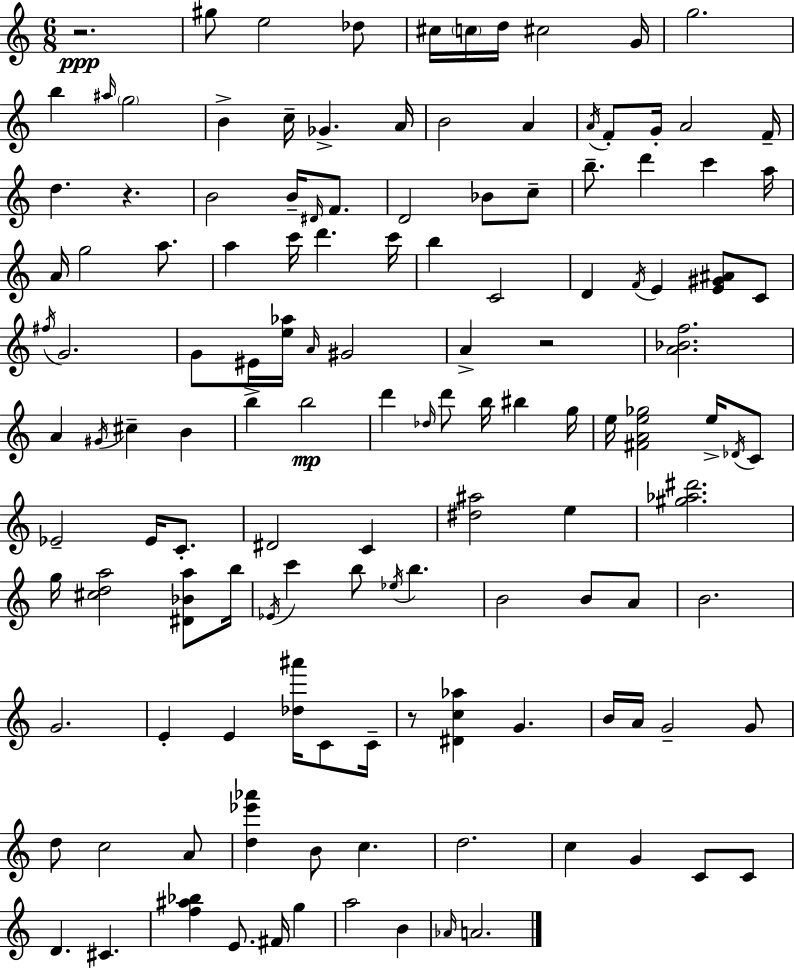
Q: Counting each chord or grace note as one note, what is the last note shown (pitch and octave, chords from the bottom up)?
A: A4